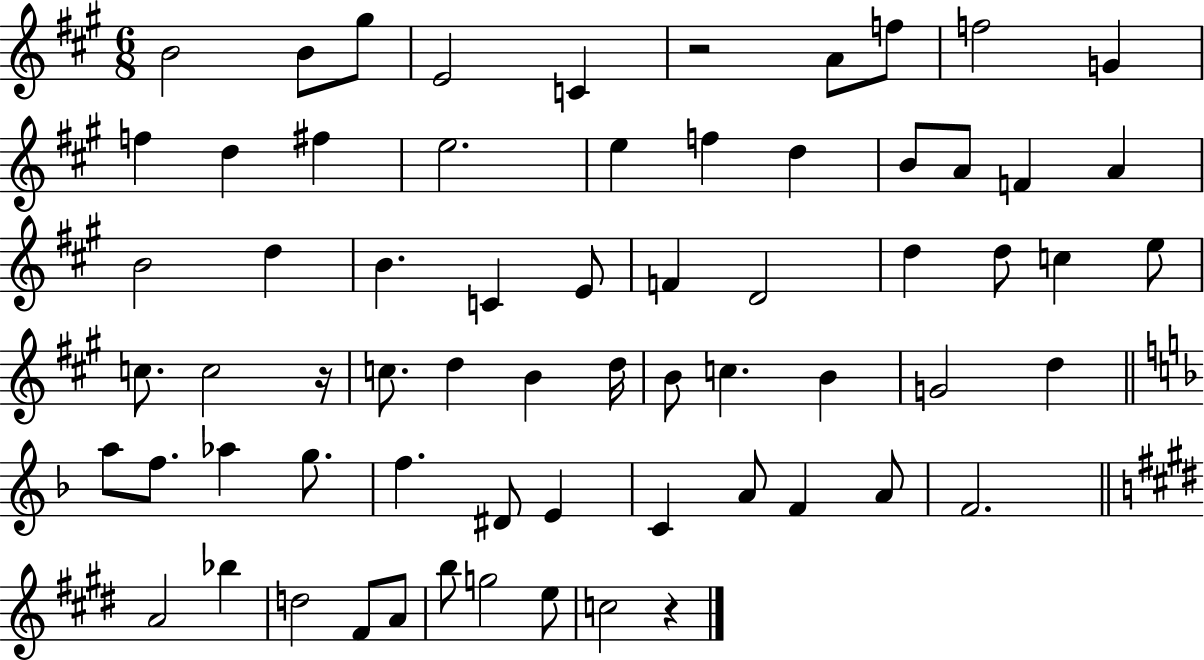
{
  \clef treble
  \numericTimeSignature
  \time 6/8
  \key a \major
  b'2 b'8 gis''8 | e'2 c'4 | r2 a'8 f''8 | f''2 g'4 | \break f''4 d''4 fis''4 | e''2. | e''4 f''4 d''4 | b'8 a'8 f'4 a'4 | \break b'2 d''4 | b'4. c'4 e'8 | f'4 d'2 | d''4 d''8 c''4 e''8 | \break c''8. c''2 r16 | c''8. d''4 b'4 d''16 | b'8 c''4. b'4 | g'2 d''4 | \break \bar "||" \break \key d \minor a''8 f''8. aes''4 g''8. | f''4. dis'8 e'4 | c'4 a'8 f'4 a'8 | f'2. | \break \bar "||" \break \key e \major a'2 bes''4 | d''2 fis'8 a'8 | b''8 g''2 e''8 | c''2 r4 | \break \bar "|."
}